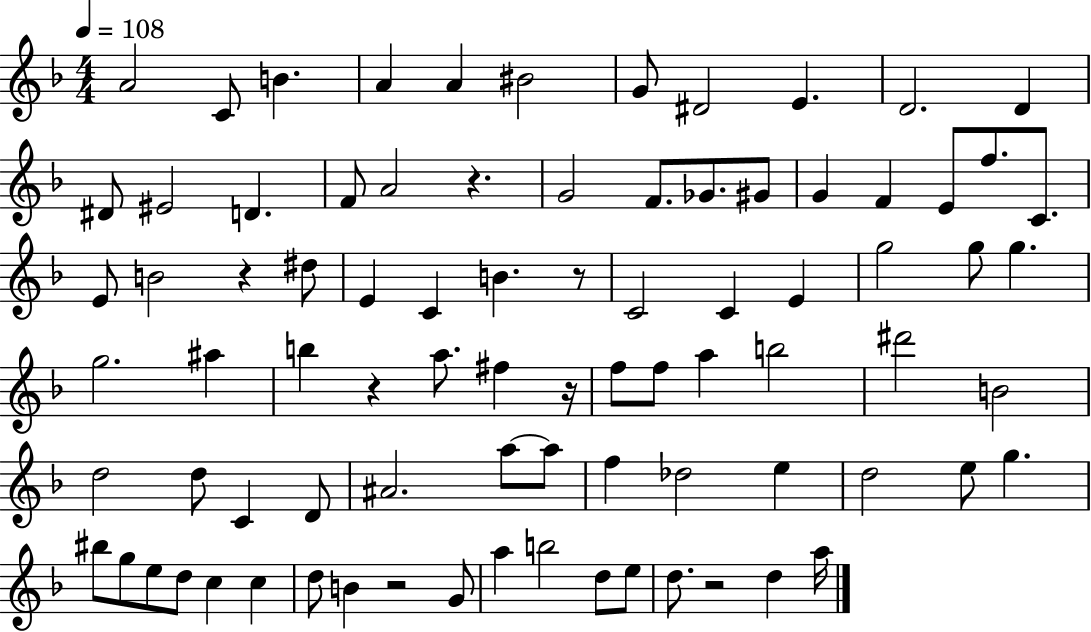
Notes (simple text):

A4/h C4/e B4/q. A4/q A4/q B#4/h G4/e D#4/h E4/q. D4/h. D4/q D#4/e E#4/h D4/q. F4/e A4/h R/q. G4/h F4/e. Gb4/e. G#4/e G4/q F4/q E4/e F5/e. C4/e. E4/e B4/h R/q D#5/e E4/q C4/q B4/q. R/e C4/h C4/q E4/q G5/h G5/e G5/q. G5/h. A#5/q B5/q R/q A5/e. F#5/q R/s F5/e F5/e A5/q B5/h D#6/h B4/h D5/h D5/e C4/q D4/e A#4/h. A5/e A5/e F5/q Db5/h E5/q D5/h E5/e G5/q. B#5/e G5/e E5/e D5/e C5/q C5/q D5/e B4/q R/h G4/e A5/q B5/h D5/e E5/e D5/e. R/h D5/q A5/s